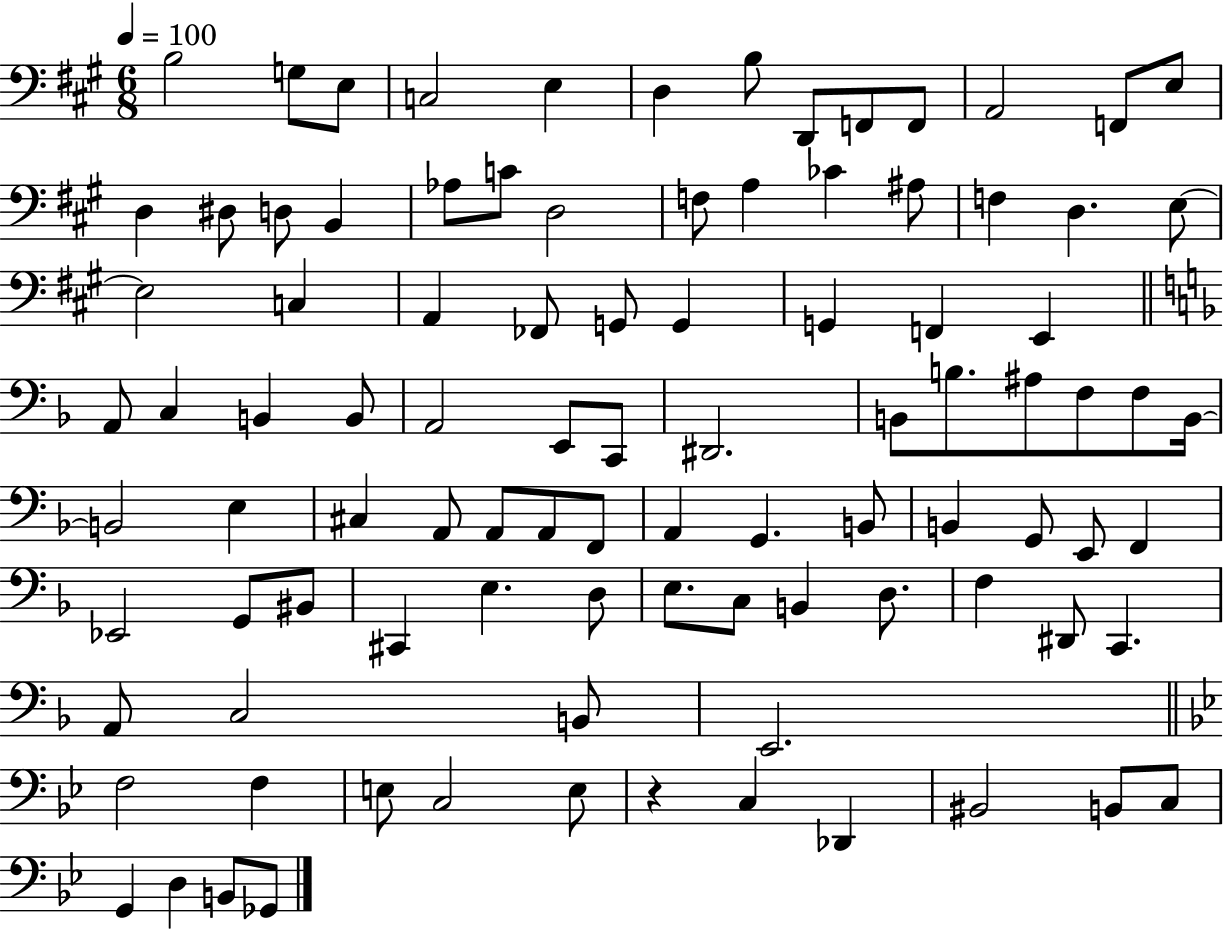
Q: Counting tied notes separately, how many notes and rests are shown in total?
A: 96